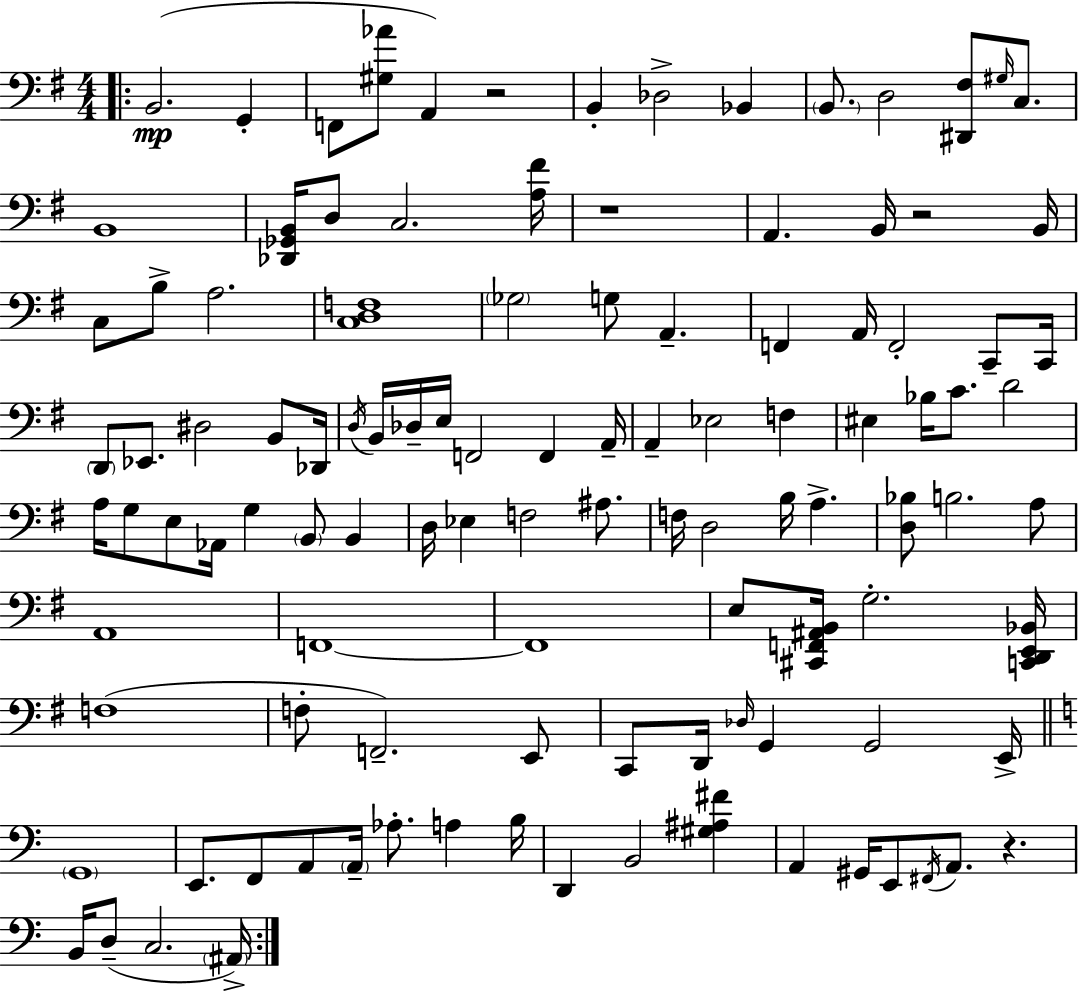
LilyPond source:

{
  \clef bass
  \numericTimeSignature
  \time 4/4
  \key e \minor
  \repeat volta 2 { \bar ".|:" b,2.(\mp g,4-. | f,8 <gis aes'>8 a,4) r2 | b,4-. des2-> bes,4 | \parenthesize b,8. d2 <dis, fis>8 \grace { gis16 } c8. | \break b,1 | <des, ges, b,>16 d8 c2. <a fis'>16 | r1 | a,4. b,16 r2 b,16 | \break c8 b8-> a2. | <c d f>1 | \parenthesize ges2 g8 a,4.-- | f,4 a,16 f,2-. c,8-- c,16 | \break \parenthesize d,8 ees,8. dis2 b,8 des,16 | \acciaccatura { d16 } b,16 des16-- e16 f,2 f,4 a,16-- | a,4-- ees2 f4 | eis4 bes16 c'8. d'2 | \break a16 g8 e8 aes,16 g4 \parenthesize b,8 b,4 | d16 ees4 f2 ais8. | f16 d2 b16 a4.-> | <d bes>8 b2. a8 | \break a,1 | f,1~ | f,1 | e8 <cis, f, ais, b,>16 g2.-. <c, d, e, bes,>16 | \break f1( | f8-. f,2.--) e,8 | c,8 d,16 \grace { des16 } g,4 g,2 e,16-> | \bar "||" \break \key c \major \parenthesize g,1 | e,8. f,8 a,8 \parenthesize a,16-- aes8.-. a4 b16 | d,4 b,2 <gis ais fis'>4 | a,4 gis,16 e,8 \acciaccatura { fis,16 } a,8. r4. | \break b,16 d8--( c2. \parenthesize ais,16->) | }
}